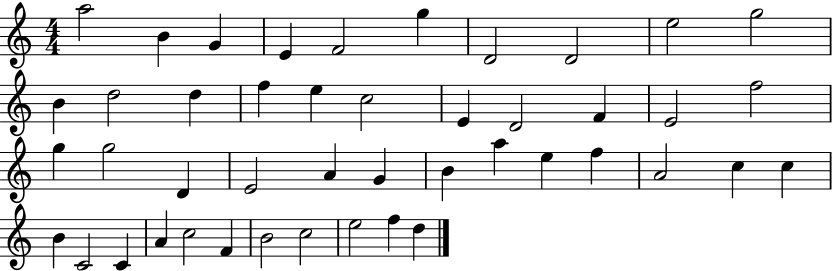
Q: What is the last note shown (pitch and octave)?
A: D5